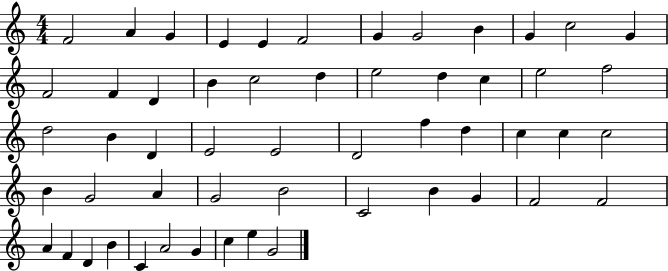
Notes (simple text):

F4/h A4/q G4/q E4/q E4/q F4/h G4/q G4/h B4/q G4/q C5/h G4/q F4/h F4/q D4/q B4/q C5/h D5/q E5/h D5/q C5/q E5/h F5/h D5/h B4/q D4/q E4/h E4/h D4/h F5/q D5/q C5/q C5/q C5/h B4/q G4/h A4/q G4/h B4/h C4/h B4/q G4/q F4/h F4/h A4/q F4/q D4/q B4/q C4/q A4/h G4/q C5/q E5/q G4/h